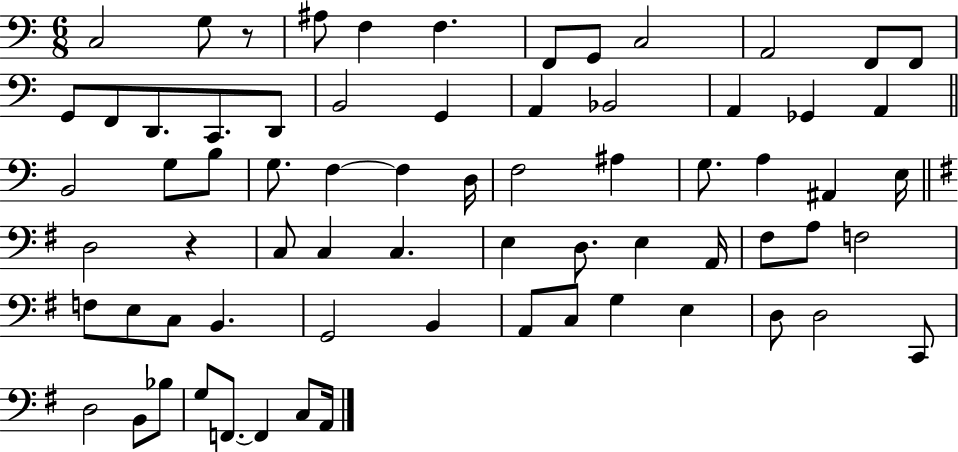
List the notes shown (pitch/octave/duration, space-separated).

C3/h G3/e R/e A#3/e F3/q F3/q. F2/e G2/e C3/h A2/h F2/e F2/e G2/e F2/e D2/e. C2/e. D2/e B2/h G2/q A2/q Bb2/h A2/q Gb2/q A2/q B2/h G3/e B3/e G3/e. F3/q F3/q D3/s F3/h A#3/q G3/e. A3/q A#2/q E3/s D3/h R/q C3/e C3/q C3/q. E3/q D3/e. E3/q A2/s F#3/e A3/e F3/h F3/e E3/e C3/e B2/q. G2/h B2/q A2/e C3/e G3/q E3/q D3/e D3/h C2/e D3/h B2/e Bb3/e G3/e F2/e. F2/q C3/e A2/s